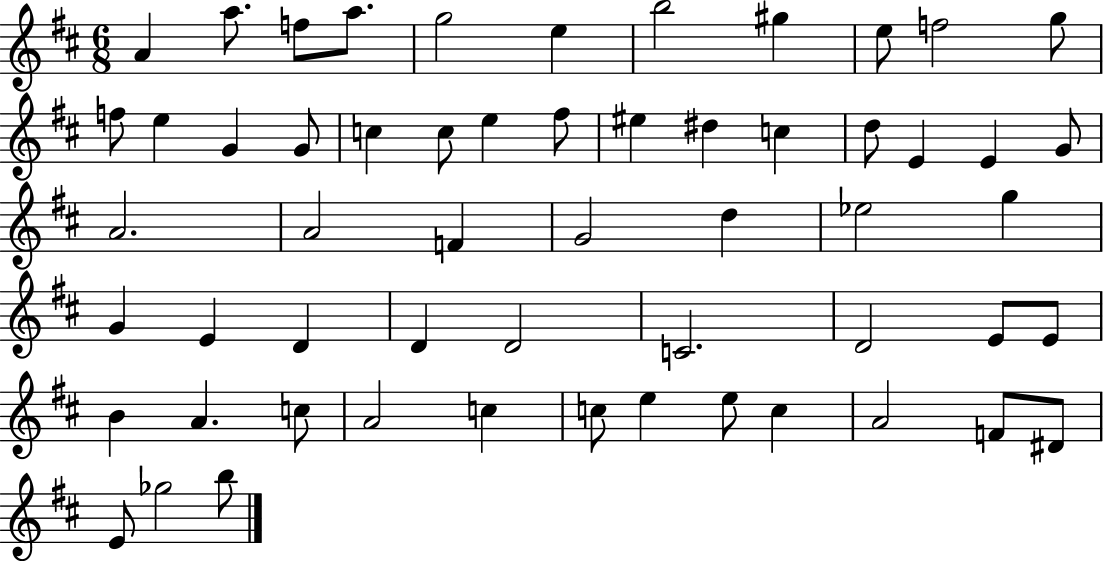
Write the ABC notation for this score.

X:1
T:
M:6/8
L:1/8
K:D
A2 a3/2 =f a3/2 | g4 e2 | b4 ^g2 | e =f4 g |
=f e2 G2 G | =c2 =c e2 f | ^e2 ^d2 =c2 | d E2 E2 G |
A6 | A4 =F2 | G4 d2 | _e4 g2 |
G2 E2 D2 | D2 D4 | =C6 | D4 E E |
B2 A3 =c | A4 =c2 | =c e2 e =c2 | A4 =F ^D |
E _g4 b |]